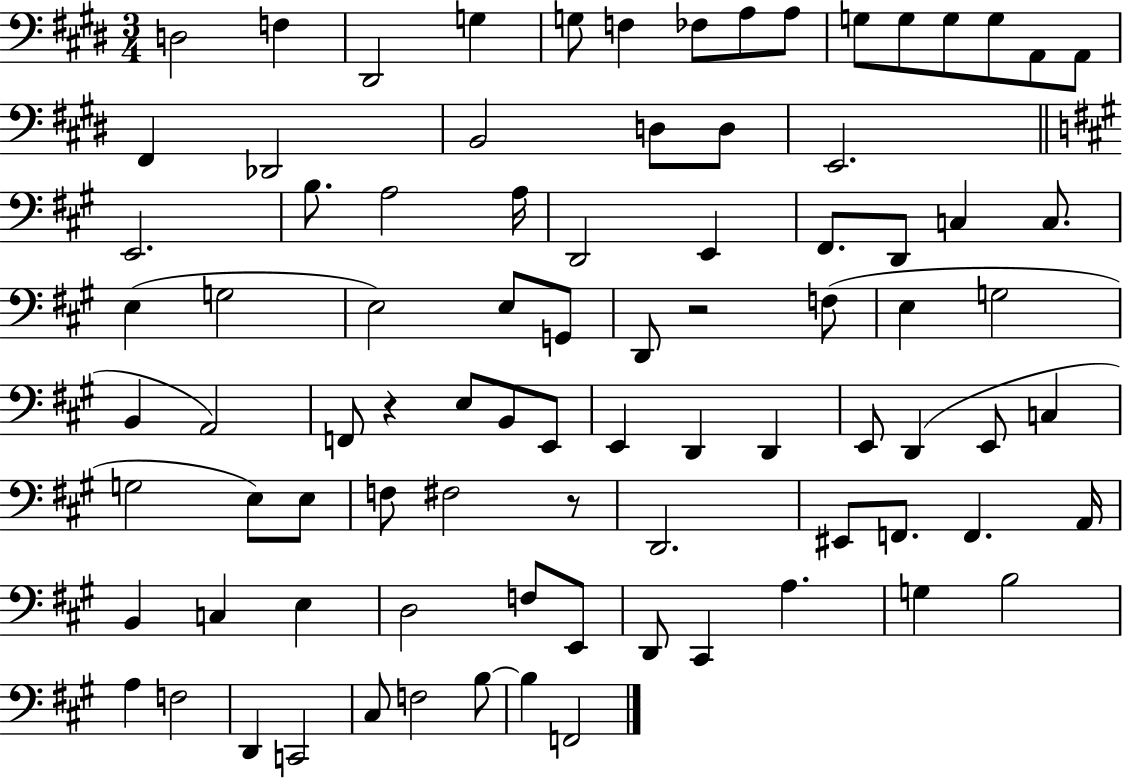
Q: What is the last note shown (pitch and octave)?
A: F2